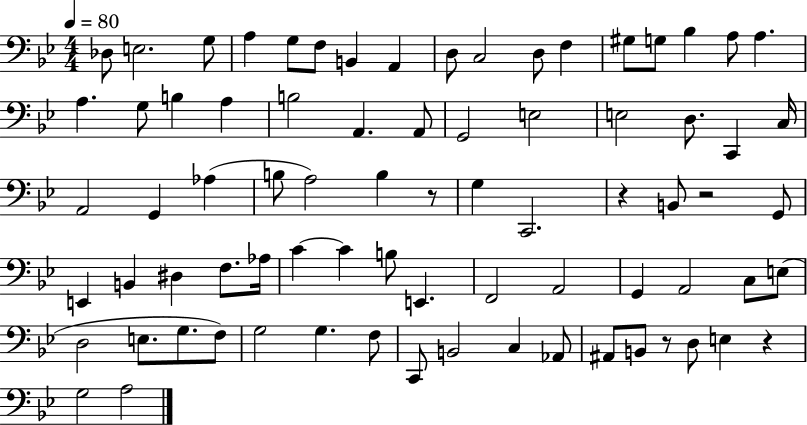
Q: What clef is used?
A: bass